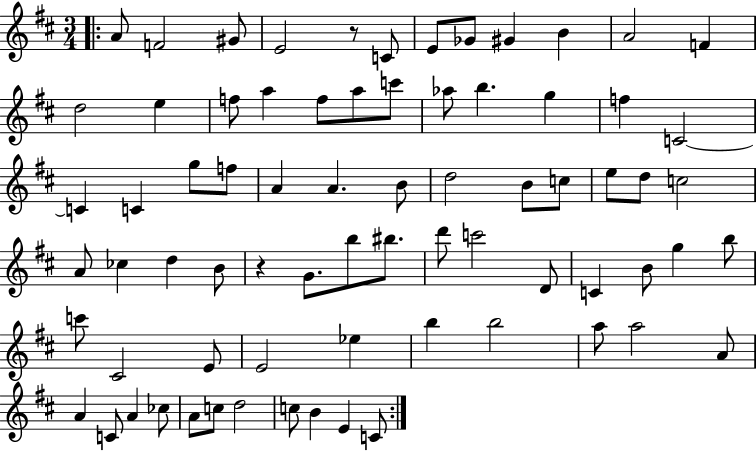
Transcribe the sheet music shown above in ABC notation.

X:1
T:
M:3/4
L:1/8
K:D
|: A =F4 ^G | E4 z =C | E _G ^G2 B2 | A4 =F2 |
d4 e2 | =f a2 =f a =c' | _a b3 g2 | =f2 =C4- |
=C2 =C2 g =f | A2 A3 B | d4 B =c | e d =c4 |
A _c2 d2 B | z2 G3/2 b ^b3/2 | d' =c'4 D | =C2 B g2 b |
=c' ^C4 E | E4 _e2 | b2 b4 | a a4 A |
A2 =C A2 _c | A =c d4 | =c B2 E2 =C :|